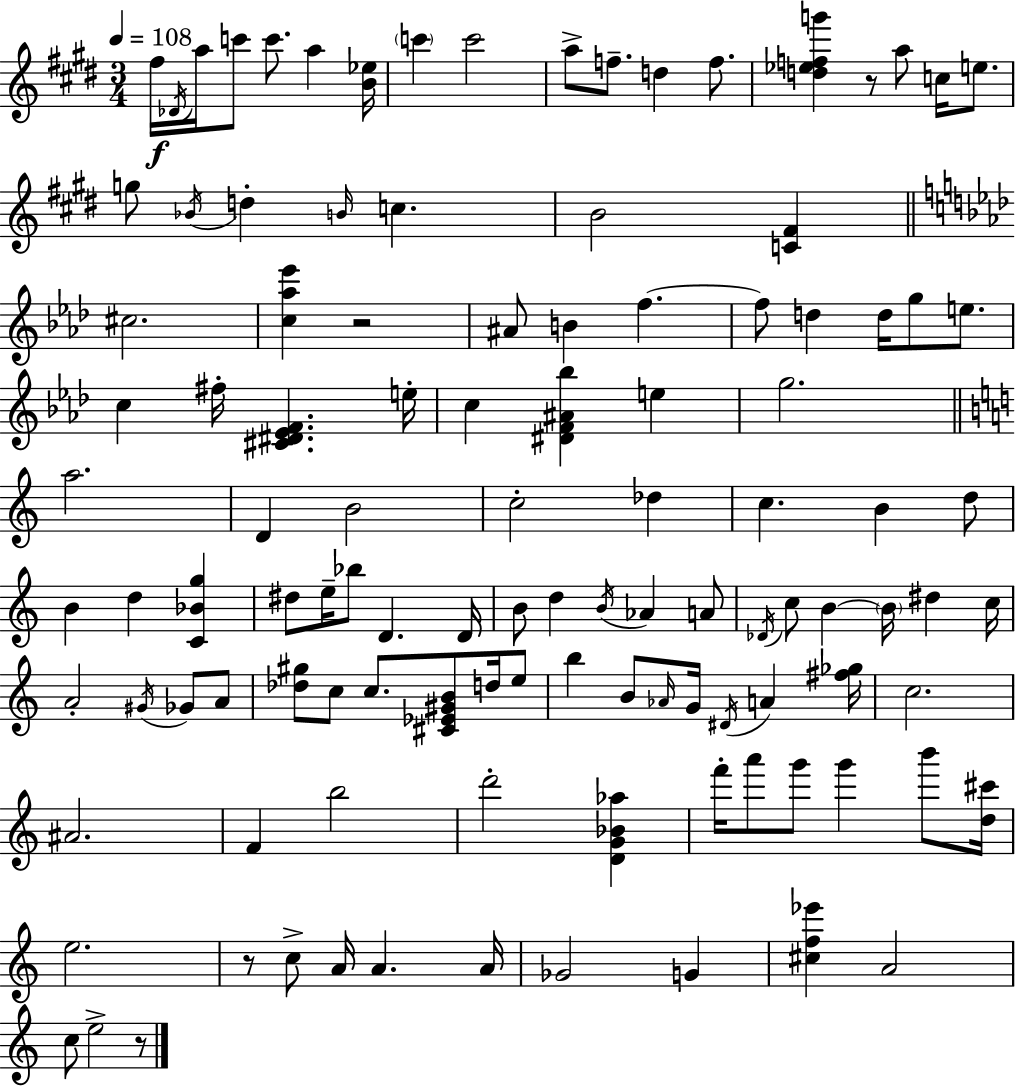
F#5/s {Db4/s} A5/s C6/e C6/e. A5/q [B4,Eb5]/s C6/q C6/h A5/e F5/e. D5/q F5/e. [D5,Eb5,F5,G6]/q R/e A5/e C5/s E5/e. G5/e {Bb4/s} D5/q {B4/s} C5/q. B4/h [C4,F#4]/q C#5/h. [C5,Ab5,Eb6]/q R/h A#4/e B4/q F5/q. F5/e D5/q D5/s G5/e E5/e. C5/q F#5/s [C#4,D#4,Eb4,F4]/q. E5/s C5/q [D#4,F4,A#4,Bb5]/q E5/q G5/h. A5/h. D4/q B4/h C5/h Db5/q C5/q. B4/q D5/e B4/q D5/q [C4,Bb4,G5]/q D#5/e E5/s Bb5/e D4/q. D4/s B4/e D5/q {B4/s} Ab4/q A4/e {Db4/s} C5/e B4/q B4/s D#5/q C5/s A4/h {G#4/s} Gb4/e A4/e [Db5,G#5]/e C5/e C5/e. [C#4,Eb4,G#4,B4]/e D5/s E5/e B5/q B4/e {Ab4/s} G4/s {D#4/s} A4/q [F#5,Gb5]/s C5/h. A#4/h. F4/q B5/h D6/h [D4,G4,Bb4,Ab5]/q F6/s A6/e G6/e G6/q B6/e [D5,C#6]/s E5/h. R/e C5/e A4/s A4/q. A4/s Gb4/h G4/q [C#5,F5,Eb6]/q A4/h C5/e E5/h R/e